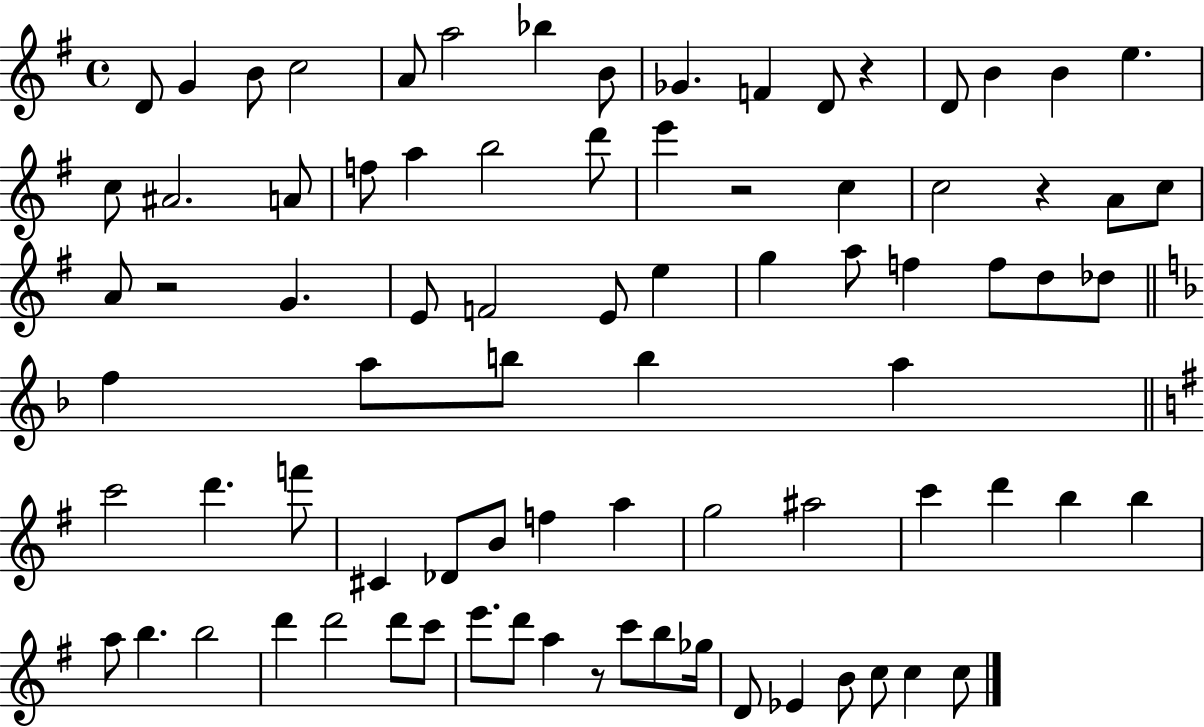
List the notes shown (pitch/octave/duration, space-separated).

D4/e G4/q B4/e C5/h A4/e A5/h Bb5/q B4/e Gb4/q. F4/q D4/e R/q D4/e B4/q B4/q E5/q. C5/e A#4/h. A4/e F5/e A5/q B5/h D6/e E6/q R/h C5/q C5/h R/q A4/e C5/e A4/e R/h G4/q. E4/e F4/h E4/e E5/q G5/q A5/e F5/q F5/e D5/e Db5/e F5/q A5/e B5/e B5/q A5/q C6/h D6/q. F6/e C#4/q Db4/e B4/e F5/q A5/q G5/h A#5/h C6/q D6/q B5/q B5/q A5/e B5/q. B5/h D6/q D6/h D6/e C6/e E6/e. D6/e A5/q R/e C6/e B5/e Gb5/s D4/e Eb4/q B4/e C5/e C5/q C5/e